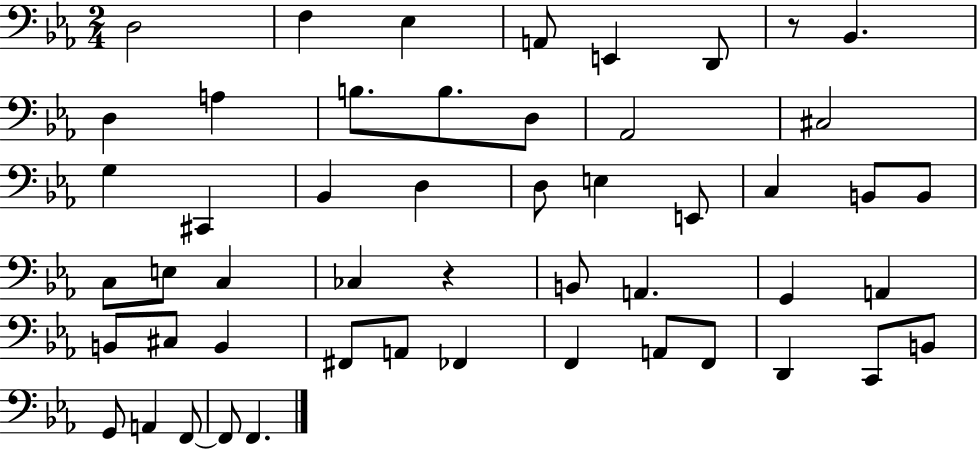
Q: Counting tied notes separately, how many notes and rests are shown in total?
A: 51